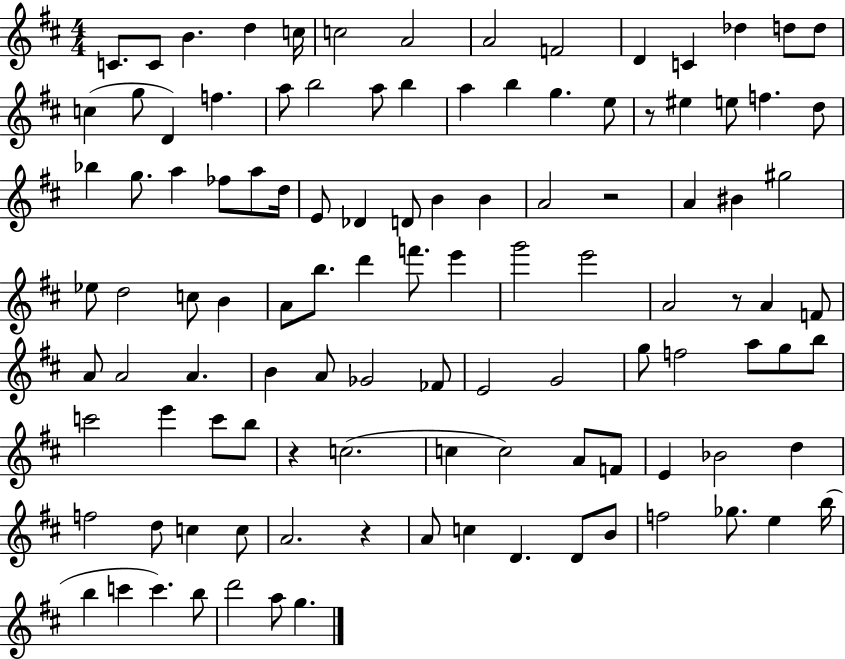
{
  \clef treble
  \numericTimeSignature
  \time 4/4
  \key d \major
  c'8. c'8 b'4. d''4 c''16 | c''2 a'2 | a'2 f'2 | d'4 c'4 des''4 d''8 d''8 | \break c''4( g''8 d'4) f''4. | a''8 b''2 a''8 b''4 | a''4 b''4 g''4. e''8 | r8 eis''4 e''8 f''4. d''8 | \break bes''4 g''8. a''4 fes''8 a''8 d''16 | e'8 des'4 d'8 b'4 b'4 | a'2 r2 | a'4 bis'4 gis''2 | \break ees''8 d''2 c''8 b'4 | a'8 b''8. d'''4 f'''8. e'''4 | g'''2 e'''2 | a'2 r8 a'4 f'8 | \break a'8 a'2 a'4. | b'4 a'8 ges'2 fes'8 | e'2 g'2 | g''8 f''2 a''8 g''8 b''8 | \break c'''2 e'''4 c'''8 b''8 | r4 c''2.( | c''4 c''2) a'8 f'8 | e'4 bes'2 d''4 | \break f''2 d''8 c''4 c''8 | a'2. r4 | a'8 c''4 d'4. d'8 b'8 | f''2 ges''8. e''4 b''16( | \break b''4 c'''4 c'''4.) b''8 | d'''2 a''8 g''4. | \bar "|."
}